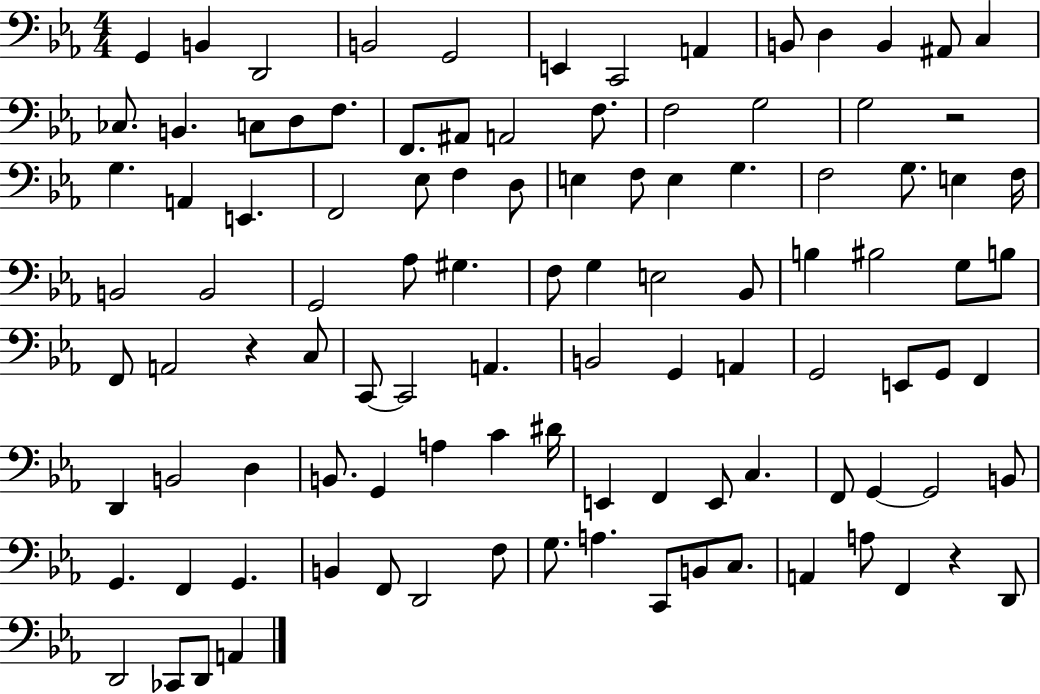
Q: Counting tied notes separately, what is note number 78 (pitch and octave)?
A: C3